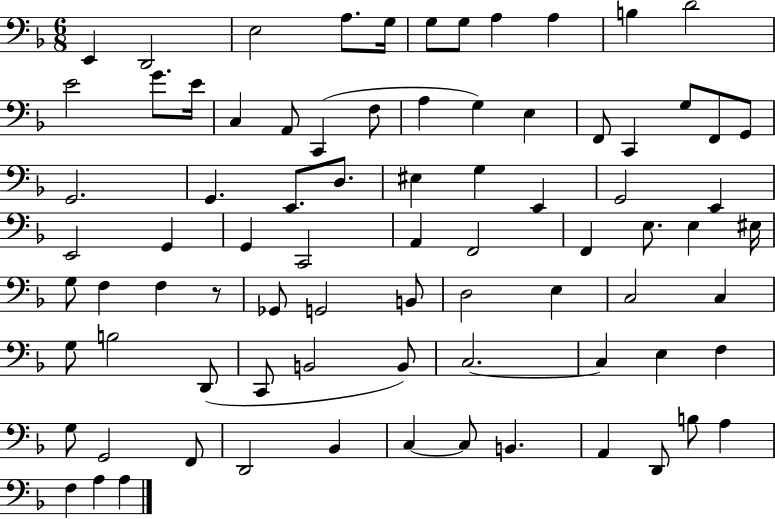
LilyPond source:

{
  \clef bass
  \numericTimeSignature
  \time 6/8
  \key f \major
  e,4 d,2 | e2 a8. g16 | g8 g8 a4 a4 | b4 d'2 | \break e'2 g'8. e'16 | c4 a,8 c,4( f8 | a4 g4) e4 | f,8 c,4 g8 f,8 g,8 | \break g,2. | g,4. e,8. d8. | eis4 g4 e,4 | g,2 e,4 | \break e,2 g,4 | g,4 c,2 | a,4 f,2 | f,4 e8. e4 eis16 | \break g8 f4 f4 r8 | ges,8 g,2 b,8 | d2 e4 | c2 c4 | \break g8 b2 d,8( | c,8 b,2 b,8) | c2.~ | c4 e4 f4 | \break g8 g,2 f,8 | d,2 bes,4 | c4~ c8 b,4. | a,4 d,8 b8 a4 | \break f4 a4 a4 | \bar "|."
}